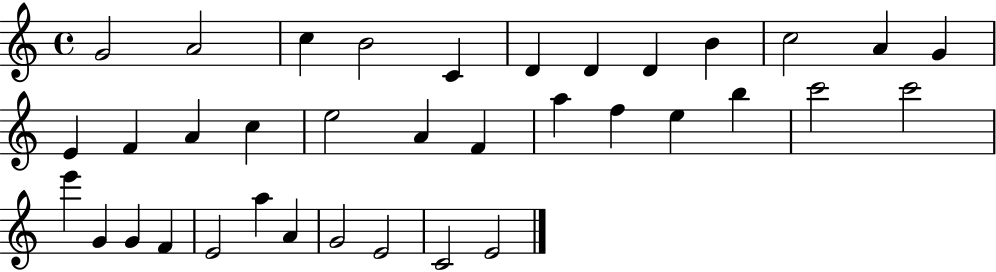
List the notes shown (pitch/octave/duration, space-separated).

G4/h A4/h C5/q B4/h C4/q D4/q D4/q D4/q B4/q C5/h A4/q G4/q E4/q F4/q A4/q C5/q E5/h A4/q F4/q A5/q F5/q E5/q B5/q C6/h C6/h E6/q G4/q G4/q F4/q E4/h A5/q A4/q G4/h E4/h C4/h E4/h